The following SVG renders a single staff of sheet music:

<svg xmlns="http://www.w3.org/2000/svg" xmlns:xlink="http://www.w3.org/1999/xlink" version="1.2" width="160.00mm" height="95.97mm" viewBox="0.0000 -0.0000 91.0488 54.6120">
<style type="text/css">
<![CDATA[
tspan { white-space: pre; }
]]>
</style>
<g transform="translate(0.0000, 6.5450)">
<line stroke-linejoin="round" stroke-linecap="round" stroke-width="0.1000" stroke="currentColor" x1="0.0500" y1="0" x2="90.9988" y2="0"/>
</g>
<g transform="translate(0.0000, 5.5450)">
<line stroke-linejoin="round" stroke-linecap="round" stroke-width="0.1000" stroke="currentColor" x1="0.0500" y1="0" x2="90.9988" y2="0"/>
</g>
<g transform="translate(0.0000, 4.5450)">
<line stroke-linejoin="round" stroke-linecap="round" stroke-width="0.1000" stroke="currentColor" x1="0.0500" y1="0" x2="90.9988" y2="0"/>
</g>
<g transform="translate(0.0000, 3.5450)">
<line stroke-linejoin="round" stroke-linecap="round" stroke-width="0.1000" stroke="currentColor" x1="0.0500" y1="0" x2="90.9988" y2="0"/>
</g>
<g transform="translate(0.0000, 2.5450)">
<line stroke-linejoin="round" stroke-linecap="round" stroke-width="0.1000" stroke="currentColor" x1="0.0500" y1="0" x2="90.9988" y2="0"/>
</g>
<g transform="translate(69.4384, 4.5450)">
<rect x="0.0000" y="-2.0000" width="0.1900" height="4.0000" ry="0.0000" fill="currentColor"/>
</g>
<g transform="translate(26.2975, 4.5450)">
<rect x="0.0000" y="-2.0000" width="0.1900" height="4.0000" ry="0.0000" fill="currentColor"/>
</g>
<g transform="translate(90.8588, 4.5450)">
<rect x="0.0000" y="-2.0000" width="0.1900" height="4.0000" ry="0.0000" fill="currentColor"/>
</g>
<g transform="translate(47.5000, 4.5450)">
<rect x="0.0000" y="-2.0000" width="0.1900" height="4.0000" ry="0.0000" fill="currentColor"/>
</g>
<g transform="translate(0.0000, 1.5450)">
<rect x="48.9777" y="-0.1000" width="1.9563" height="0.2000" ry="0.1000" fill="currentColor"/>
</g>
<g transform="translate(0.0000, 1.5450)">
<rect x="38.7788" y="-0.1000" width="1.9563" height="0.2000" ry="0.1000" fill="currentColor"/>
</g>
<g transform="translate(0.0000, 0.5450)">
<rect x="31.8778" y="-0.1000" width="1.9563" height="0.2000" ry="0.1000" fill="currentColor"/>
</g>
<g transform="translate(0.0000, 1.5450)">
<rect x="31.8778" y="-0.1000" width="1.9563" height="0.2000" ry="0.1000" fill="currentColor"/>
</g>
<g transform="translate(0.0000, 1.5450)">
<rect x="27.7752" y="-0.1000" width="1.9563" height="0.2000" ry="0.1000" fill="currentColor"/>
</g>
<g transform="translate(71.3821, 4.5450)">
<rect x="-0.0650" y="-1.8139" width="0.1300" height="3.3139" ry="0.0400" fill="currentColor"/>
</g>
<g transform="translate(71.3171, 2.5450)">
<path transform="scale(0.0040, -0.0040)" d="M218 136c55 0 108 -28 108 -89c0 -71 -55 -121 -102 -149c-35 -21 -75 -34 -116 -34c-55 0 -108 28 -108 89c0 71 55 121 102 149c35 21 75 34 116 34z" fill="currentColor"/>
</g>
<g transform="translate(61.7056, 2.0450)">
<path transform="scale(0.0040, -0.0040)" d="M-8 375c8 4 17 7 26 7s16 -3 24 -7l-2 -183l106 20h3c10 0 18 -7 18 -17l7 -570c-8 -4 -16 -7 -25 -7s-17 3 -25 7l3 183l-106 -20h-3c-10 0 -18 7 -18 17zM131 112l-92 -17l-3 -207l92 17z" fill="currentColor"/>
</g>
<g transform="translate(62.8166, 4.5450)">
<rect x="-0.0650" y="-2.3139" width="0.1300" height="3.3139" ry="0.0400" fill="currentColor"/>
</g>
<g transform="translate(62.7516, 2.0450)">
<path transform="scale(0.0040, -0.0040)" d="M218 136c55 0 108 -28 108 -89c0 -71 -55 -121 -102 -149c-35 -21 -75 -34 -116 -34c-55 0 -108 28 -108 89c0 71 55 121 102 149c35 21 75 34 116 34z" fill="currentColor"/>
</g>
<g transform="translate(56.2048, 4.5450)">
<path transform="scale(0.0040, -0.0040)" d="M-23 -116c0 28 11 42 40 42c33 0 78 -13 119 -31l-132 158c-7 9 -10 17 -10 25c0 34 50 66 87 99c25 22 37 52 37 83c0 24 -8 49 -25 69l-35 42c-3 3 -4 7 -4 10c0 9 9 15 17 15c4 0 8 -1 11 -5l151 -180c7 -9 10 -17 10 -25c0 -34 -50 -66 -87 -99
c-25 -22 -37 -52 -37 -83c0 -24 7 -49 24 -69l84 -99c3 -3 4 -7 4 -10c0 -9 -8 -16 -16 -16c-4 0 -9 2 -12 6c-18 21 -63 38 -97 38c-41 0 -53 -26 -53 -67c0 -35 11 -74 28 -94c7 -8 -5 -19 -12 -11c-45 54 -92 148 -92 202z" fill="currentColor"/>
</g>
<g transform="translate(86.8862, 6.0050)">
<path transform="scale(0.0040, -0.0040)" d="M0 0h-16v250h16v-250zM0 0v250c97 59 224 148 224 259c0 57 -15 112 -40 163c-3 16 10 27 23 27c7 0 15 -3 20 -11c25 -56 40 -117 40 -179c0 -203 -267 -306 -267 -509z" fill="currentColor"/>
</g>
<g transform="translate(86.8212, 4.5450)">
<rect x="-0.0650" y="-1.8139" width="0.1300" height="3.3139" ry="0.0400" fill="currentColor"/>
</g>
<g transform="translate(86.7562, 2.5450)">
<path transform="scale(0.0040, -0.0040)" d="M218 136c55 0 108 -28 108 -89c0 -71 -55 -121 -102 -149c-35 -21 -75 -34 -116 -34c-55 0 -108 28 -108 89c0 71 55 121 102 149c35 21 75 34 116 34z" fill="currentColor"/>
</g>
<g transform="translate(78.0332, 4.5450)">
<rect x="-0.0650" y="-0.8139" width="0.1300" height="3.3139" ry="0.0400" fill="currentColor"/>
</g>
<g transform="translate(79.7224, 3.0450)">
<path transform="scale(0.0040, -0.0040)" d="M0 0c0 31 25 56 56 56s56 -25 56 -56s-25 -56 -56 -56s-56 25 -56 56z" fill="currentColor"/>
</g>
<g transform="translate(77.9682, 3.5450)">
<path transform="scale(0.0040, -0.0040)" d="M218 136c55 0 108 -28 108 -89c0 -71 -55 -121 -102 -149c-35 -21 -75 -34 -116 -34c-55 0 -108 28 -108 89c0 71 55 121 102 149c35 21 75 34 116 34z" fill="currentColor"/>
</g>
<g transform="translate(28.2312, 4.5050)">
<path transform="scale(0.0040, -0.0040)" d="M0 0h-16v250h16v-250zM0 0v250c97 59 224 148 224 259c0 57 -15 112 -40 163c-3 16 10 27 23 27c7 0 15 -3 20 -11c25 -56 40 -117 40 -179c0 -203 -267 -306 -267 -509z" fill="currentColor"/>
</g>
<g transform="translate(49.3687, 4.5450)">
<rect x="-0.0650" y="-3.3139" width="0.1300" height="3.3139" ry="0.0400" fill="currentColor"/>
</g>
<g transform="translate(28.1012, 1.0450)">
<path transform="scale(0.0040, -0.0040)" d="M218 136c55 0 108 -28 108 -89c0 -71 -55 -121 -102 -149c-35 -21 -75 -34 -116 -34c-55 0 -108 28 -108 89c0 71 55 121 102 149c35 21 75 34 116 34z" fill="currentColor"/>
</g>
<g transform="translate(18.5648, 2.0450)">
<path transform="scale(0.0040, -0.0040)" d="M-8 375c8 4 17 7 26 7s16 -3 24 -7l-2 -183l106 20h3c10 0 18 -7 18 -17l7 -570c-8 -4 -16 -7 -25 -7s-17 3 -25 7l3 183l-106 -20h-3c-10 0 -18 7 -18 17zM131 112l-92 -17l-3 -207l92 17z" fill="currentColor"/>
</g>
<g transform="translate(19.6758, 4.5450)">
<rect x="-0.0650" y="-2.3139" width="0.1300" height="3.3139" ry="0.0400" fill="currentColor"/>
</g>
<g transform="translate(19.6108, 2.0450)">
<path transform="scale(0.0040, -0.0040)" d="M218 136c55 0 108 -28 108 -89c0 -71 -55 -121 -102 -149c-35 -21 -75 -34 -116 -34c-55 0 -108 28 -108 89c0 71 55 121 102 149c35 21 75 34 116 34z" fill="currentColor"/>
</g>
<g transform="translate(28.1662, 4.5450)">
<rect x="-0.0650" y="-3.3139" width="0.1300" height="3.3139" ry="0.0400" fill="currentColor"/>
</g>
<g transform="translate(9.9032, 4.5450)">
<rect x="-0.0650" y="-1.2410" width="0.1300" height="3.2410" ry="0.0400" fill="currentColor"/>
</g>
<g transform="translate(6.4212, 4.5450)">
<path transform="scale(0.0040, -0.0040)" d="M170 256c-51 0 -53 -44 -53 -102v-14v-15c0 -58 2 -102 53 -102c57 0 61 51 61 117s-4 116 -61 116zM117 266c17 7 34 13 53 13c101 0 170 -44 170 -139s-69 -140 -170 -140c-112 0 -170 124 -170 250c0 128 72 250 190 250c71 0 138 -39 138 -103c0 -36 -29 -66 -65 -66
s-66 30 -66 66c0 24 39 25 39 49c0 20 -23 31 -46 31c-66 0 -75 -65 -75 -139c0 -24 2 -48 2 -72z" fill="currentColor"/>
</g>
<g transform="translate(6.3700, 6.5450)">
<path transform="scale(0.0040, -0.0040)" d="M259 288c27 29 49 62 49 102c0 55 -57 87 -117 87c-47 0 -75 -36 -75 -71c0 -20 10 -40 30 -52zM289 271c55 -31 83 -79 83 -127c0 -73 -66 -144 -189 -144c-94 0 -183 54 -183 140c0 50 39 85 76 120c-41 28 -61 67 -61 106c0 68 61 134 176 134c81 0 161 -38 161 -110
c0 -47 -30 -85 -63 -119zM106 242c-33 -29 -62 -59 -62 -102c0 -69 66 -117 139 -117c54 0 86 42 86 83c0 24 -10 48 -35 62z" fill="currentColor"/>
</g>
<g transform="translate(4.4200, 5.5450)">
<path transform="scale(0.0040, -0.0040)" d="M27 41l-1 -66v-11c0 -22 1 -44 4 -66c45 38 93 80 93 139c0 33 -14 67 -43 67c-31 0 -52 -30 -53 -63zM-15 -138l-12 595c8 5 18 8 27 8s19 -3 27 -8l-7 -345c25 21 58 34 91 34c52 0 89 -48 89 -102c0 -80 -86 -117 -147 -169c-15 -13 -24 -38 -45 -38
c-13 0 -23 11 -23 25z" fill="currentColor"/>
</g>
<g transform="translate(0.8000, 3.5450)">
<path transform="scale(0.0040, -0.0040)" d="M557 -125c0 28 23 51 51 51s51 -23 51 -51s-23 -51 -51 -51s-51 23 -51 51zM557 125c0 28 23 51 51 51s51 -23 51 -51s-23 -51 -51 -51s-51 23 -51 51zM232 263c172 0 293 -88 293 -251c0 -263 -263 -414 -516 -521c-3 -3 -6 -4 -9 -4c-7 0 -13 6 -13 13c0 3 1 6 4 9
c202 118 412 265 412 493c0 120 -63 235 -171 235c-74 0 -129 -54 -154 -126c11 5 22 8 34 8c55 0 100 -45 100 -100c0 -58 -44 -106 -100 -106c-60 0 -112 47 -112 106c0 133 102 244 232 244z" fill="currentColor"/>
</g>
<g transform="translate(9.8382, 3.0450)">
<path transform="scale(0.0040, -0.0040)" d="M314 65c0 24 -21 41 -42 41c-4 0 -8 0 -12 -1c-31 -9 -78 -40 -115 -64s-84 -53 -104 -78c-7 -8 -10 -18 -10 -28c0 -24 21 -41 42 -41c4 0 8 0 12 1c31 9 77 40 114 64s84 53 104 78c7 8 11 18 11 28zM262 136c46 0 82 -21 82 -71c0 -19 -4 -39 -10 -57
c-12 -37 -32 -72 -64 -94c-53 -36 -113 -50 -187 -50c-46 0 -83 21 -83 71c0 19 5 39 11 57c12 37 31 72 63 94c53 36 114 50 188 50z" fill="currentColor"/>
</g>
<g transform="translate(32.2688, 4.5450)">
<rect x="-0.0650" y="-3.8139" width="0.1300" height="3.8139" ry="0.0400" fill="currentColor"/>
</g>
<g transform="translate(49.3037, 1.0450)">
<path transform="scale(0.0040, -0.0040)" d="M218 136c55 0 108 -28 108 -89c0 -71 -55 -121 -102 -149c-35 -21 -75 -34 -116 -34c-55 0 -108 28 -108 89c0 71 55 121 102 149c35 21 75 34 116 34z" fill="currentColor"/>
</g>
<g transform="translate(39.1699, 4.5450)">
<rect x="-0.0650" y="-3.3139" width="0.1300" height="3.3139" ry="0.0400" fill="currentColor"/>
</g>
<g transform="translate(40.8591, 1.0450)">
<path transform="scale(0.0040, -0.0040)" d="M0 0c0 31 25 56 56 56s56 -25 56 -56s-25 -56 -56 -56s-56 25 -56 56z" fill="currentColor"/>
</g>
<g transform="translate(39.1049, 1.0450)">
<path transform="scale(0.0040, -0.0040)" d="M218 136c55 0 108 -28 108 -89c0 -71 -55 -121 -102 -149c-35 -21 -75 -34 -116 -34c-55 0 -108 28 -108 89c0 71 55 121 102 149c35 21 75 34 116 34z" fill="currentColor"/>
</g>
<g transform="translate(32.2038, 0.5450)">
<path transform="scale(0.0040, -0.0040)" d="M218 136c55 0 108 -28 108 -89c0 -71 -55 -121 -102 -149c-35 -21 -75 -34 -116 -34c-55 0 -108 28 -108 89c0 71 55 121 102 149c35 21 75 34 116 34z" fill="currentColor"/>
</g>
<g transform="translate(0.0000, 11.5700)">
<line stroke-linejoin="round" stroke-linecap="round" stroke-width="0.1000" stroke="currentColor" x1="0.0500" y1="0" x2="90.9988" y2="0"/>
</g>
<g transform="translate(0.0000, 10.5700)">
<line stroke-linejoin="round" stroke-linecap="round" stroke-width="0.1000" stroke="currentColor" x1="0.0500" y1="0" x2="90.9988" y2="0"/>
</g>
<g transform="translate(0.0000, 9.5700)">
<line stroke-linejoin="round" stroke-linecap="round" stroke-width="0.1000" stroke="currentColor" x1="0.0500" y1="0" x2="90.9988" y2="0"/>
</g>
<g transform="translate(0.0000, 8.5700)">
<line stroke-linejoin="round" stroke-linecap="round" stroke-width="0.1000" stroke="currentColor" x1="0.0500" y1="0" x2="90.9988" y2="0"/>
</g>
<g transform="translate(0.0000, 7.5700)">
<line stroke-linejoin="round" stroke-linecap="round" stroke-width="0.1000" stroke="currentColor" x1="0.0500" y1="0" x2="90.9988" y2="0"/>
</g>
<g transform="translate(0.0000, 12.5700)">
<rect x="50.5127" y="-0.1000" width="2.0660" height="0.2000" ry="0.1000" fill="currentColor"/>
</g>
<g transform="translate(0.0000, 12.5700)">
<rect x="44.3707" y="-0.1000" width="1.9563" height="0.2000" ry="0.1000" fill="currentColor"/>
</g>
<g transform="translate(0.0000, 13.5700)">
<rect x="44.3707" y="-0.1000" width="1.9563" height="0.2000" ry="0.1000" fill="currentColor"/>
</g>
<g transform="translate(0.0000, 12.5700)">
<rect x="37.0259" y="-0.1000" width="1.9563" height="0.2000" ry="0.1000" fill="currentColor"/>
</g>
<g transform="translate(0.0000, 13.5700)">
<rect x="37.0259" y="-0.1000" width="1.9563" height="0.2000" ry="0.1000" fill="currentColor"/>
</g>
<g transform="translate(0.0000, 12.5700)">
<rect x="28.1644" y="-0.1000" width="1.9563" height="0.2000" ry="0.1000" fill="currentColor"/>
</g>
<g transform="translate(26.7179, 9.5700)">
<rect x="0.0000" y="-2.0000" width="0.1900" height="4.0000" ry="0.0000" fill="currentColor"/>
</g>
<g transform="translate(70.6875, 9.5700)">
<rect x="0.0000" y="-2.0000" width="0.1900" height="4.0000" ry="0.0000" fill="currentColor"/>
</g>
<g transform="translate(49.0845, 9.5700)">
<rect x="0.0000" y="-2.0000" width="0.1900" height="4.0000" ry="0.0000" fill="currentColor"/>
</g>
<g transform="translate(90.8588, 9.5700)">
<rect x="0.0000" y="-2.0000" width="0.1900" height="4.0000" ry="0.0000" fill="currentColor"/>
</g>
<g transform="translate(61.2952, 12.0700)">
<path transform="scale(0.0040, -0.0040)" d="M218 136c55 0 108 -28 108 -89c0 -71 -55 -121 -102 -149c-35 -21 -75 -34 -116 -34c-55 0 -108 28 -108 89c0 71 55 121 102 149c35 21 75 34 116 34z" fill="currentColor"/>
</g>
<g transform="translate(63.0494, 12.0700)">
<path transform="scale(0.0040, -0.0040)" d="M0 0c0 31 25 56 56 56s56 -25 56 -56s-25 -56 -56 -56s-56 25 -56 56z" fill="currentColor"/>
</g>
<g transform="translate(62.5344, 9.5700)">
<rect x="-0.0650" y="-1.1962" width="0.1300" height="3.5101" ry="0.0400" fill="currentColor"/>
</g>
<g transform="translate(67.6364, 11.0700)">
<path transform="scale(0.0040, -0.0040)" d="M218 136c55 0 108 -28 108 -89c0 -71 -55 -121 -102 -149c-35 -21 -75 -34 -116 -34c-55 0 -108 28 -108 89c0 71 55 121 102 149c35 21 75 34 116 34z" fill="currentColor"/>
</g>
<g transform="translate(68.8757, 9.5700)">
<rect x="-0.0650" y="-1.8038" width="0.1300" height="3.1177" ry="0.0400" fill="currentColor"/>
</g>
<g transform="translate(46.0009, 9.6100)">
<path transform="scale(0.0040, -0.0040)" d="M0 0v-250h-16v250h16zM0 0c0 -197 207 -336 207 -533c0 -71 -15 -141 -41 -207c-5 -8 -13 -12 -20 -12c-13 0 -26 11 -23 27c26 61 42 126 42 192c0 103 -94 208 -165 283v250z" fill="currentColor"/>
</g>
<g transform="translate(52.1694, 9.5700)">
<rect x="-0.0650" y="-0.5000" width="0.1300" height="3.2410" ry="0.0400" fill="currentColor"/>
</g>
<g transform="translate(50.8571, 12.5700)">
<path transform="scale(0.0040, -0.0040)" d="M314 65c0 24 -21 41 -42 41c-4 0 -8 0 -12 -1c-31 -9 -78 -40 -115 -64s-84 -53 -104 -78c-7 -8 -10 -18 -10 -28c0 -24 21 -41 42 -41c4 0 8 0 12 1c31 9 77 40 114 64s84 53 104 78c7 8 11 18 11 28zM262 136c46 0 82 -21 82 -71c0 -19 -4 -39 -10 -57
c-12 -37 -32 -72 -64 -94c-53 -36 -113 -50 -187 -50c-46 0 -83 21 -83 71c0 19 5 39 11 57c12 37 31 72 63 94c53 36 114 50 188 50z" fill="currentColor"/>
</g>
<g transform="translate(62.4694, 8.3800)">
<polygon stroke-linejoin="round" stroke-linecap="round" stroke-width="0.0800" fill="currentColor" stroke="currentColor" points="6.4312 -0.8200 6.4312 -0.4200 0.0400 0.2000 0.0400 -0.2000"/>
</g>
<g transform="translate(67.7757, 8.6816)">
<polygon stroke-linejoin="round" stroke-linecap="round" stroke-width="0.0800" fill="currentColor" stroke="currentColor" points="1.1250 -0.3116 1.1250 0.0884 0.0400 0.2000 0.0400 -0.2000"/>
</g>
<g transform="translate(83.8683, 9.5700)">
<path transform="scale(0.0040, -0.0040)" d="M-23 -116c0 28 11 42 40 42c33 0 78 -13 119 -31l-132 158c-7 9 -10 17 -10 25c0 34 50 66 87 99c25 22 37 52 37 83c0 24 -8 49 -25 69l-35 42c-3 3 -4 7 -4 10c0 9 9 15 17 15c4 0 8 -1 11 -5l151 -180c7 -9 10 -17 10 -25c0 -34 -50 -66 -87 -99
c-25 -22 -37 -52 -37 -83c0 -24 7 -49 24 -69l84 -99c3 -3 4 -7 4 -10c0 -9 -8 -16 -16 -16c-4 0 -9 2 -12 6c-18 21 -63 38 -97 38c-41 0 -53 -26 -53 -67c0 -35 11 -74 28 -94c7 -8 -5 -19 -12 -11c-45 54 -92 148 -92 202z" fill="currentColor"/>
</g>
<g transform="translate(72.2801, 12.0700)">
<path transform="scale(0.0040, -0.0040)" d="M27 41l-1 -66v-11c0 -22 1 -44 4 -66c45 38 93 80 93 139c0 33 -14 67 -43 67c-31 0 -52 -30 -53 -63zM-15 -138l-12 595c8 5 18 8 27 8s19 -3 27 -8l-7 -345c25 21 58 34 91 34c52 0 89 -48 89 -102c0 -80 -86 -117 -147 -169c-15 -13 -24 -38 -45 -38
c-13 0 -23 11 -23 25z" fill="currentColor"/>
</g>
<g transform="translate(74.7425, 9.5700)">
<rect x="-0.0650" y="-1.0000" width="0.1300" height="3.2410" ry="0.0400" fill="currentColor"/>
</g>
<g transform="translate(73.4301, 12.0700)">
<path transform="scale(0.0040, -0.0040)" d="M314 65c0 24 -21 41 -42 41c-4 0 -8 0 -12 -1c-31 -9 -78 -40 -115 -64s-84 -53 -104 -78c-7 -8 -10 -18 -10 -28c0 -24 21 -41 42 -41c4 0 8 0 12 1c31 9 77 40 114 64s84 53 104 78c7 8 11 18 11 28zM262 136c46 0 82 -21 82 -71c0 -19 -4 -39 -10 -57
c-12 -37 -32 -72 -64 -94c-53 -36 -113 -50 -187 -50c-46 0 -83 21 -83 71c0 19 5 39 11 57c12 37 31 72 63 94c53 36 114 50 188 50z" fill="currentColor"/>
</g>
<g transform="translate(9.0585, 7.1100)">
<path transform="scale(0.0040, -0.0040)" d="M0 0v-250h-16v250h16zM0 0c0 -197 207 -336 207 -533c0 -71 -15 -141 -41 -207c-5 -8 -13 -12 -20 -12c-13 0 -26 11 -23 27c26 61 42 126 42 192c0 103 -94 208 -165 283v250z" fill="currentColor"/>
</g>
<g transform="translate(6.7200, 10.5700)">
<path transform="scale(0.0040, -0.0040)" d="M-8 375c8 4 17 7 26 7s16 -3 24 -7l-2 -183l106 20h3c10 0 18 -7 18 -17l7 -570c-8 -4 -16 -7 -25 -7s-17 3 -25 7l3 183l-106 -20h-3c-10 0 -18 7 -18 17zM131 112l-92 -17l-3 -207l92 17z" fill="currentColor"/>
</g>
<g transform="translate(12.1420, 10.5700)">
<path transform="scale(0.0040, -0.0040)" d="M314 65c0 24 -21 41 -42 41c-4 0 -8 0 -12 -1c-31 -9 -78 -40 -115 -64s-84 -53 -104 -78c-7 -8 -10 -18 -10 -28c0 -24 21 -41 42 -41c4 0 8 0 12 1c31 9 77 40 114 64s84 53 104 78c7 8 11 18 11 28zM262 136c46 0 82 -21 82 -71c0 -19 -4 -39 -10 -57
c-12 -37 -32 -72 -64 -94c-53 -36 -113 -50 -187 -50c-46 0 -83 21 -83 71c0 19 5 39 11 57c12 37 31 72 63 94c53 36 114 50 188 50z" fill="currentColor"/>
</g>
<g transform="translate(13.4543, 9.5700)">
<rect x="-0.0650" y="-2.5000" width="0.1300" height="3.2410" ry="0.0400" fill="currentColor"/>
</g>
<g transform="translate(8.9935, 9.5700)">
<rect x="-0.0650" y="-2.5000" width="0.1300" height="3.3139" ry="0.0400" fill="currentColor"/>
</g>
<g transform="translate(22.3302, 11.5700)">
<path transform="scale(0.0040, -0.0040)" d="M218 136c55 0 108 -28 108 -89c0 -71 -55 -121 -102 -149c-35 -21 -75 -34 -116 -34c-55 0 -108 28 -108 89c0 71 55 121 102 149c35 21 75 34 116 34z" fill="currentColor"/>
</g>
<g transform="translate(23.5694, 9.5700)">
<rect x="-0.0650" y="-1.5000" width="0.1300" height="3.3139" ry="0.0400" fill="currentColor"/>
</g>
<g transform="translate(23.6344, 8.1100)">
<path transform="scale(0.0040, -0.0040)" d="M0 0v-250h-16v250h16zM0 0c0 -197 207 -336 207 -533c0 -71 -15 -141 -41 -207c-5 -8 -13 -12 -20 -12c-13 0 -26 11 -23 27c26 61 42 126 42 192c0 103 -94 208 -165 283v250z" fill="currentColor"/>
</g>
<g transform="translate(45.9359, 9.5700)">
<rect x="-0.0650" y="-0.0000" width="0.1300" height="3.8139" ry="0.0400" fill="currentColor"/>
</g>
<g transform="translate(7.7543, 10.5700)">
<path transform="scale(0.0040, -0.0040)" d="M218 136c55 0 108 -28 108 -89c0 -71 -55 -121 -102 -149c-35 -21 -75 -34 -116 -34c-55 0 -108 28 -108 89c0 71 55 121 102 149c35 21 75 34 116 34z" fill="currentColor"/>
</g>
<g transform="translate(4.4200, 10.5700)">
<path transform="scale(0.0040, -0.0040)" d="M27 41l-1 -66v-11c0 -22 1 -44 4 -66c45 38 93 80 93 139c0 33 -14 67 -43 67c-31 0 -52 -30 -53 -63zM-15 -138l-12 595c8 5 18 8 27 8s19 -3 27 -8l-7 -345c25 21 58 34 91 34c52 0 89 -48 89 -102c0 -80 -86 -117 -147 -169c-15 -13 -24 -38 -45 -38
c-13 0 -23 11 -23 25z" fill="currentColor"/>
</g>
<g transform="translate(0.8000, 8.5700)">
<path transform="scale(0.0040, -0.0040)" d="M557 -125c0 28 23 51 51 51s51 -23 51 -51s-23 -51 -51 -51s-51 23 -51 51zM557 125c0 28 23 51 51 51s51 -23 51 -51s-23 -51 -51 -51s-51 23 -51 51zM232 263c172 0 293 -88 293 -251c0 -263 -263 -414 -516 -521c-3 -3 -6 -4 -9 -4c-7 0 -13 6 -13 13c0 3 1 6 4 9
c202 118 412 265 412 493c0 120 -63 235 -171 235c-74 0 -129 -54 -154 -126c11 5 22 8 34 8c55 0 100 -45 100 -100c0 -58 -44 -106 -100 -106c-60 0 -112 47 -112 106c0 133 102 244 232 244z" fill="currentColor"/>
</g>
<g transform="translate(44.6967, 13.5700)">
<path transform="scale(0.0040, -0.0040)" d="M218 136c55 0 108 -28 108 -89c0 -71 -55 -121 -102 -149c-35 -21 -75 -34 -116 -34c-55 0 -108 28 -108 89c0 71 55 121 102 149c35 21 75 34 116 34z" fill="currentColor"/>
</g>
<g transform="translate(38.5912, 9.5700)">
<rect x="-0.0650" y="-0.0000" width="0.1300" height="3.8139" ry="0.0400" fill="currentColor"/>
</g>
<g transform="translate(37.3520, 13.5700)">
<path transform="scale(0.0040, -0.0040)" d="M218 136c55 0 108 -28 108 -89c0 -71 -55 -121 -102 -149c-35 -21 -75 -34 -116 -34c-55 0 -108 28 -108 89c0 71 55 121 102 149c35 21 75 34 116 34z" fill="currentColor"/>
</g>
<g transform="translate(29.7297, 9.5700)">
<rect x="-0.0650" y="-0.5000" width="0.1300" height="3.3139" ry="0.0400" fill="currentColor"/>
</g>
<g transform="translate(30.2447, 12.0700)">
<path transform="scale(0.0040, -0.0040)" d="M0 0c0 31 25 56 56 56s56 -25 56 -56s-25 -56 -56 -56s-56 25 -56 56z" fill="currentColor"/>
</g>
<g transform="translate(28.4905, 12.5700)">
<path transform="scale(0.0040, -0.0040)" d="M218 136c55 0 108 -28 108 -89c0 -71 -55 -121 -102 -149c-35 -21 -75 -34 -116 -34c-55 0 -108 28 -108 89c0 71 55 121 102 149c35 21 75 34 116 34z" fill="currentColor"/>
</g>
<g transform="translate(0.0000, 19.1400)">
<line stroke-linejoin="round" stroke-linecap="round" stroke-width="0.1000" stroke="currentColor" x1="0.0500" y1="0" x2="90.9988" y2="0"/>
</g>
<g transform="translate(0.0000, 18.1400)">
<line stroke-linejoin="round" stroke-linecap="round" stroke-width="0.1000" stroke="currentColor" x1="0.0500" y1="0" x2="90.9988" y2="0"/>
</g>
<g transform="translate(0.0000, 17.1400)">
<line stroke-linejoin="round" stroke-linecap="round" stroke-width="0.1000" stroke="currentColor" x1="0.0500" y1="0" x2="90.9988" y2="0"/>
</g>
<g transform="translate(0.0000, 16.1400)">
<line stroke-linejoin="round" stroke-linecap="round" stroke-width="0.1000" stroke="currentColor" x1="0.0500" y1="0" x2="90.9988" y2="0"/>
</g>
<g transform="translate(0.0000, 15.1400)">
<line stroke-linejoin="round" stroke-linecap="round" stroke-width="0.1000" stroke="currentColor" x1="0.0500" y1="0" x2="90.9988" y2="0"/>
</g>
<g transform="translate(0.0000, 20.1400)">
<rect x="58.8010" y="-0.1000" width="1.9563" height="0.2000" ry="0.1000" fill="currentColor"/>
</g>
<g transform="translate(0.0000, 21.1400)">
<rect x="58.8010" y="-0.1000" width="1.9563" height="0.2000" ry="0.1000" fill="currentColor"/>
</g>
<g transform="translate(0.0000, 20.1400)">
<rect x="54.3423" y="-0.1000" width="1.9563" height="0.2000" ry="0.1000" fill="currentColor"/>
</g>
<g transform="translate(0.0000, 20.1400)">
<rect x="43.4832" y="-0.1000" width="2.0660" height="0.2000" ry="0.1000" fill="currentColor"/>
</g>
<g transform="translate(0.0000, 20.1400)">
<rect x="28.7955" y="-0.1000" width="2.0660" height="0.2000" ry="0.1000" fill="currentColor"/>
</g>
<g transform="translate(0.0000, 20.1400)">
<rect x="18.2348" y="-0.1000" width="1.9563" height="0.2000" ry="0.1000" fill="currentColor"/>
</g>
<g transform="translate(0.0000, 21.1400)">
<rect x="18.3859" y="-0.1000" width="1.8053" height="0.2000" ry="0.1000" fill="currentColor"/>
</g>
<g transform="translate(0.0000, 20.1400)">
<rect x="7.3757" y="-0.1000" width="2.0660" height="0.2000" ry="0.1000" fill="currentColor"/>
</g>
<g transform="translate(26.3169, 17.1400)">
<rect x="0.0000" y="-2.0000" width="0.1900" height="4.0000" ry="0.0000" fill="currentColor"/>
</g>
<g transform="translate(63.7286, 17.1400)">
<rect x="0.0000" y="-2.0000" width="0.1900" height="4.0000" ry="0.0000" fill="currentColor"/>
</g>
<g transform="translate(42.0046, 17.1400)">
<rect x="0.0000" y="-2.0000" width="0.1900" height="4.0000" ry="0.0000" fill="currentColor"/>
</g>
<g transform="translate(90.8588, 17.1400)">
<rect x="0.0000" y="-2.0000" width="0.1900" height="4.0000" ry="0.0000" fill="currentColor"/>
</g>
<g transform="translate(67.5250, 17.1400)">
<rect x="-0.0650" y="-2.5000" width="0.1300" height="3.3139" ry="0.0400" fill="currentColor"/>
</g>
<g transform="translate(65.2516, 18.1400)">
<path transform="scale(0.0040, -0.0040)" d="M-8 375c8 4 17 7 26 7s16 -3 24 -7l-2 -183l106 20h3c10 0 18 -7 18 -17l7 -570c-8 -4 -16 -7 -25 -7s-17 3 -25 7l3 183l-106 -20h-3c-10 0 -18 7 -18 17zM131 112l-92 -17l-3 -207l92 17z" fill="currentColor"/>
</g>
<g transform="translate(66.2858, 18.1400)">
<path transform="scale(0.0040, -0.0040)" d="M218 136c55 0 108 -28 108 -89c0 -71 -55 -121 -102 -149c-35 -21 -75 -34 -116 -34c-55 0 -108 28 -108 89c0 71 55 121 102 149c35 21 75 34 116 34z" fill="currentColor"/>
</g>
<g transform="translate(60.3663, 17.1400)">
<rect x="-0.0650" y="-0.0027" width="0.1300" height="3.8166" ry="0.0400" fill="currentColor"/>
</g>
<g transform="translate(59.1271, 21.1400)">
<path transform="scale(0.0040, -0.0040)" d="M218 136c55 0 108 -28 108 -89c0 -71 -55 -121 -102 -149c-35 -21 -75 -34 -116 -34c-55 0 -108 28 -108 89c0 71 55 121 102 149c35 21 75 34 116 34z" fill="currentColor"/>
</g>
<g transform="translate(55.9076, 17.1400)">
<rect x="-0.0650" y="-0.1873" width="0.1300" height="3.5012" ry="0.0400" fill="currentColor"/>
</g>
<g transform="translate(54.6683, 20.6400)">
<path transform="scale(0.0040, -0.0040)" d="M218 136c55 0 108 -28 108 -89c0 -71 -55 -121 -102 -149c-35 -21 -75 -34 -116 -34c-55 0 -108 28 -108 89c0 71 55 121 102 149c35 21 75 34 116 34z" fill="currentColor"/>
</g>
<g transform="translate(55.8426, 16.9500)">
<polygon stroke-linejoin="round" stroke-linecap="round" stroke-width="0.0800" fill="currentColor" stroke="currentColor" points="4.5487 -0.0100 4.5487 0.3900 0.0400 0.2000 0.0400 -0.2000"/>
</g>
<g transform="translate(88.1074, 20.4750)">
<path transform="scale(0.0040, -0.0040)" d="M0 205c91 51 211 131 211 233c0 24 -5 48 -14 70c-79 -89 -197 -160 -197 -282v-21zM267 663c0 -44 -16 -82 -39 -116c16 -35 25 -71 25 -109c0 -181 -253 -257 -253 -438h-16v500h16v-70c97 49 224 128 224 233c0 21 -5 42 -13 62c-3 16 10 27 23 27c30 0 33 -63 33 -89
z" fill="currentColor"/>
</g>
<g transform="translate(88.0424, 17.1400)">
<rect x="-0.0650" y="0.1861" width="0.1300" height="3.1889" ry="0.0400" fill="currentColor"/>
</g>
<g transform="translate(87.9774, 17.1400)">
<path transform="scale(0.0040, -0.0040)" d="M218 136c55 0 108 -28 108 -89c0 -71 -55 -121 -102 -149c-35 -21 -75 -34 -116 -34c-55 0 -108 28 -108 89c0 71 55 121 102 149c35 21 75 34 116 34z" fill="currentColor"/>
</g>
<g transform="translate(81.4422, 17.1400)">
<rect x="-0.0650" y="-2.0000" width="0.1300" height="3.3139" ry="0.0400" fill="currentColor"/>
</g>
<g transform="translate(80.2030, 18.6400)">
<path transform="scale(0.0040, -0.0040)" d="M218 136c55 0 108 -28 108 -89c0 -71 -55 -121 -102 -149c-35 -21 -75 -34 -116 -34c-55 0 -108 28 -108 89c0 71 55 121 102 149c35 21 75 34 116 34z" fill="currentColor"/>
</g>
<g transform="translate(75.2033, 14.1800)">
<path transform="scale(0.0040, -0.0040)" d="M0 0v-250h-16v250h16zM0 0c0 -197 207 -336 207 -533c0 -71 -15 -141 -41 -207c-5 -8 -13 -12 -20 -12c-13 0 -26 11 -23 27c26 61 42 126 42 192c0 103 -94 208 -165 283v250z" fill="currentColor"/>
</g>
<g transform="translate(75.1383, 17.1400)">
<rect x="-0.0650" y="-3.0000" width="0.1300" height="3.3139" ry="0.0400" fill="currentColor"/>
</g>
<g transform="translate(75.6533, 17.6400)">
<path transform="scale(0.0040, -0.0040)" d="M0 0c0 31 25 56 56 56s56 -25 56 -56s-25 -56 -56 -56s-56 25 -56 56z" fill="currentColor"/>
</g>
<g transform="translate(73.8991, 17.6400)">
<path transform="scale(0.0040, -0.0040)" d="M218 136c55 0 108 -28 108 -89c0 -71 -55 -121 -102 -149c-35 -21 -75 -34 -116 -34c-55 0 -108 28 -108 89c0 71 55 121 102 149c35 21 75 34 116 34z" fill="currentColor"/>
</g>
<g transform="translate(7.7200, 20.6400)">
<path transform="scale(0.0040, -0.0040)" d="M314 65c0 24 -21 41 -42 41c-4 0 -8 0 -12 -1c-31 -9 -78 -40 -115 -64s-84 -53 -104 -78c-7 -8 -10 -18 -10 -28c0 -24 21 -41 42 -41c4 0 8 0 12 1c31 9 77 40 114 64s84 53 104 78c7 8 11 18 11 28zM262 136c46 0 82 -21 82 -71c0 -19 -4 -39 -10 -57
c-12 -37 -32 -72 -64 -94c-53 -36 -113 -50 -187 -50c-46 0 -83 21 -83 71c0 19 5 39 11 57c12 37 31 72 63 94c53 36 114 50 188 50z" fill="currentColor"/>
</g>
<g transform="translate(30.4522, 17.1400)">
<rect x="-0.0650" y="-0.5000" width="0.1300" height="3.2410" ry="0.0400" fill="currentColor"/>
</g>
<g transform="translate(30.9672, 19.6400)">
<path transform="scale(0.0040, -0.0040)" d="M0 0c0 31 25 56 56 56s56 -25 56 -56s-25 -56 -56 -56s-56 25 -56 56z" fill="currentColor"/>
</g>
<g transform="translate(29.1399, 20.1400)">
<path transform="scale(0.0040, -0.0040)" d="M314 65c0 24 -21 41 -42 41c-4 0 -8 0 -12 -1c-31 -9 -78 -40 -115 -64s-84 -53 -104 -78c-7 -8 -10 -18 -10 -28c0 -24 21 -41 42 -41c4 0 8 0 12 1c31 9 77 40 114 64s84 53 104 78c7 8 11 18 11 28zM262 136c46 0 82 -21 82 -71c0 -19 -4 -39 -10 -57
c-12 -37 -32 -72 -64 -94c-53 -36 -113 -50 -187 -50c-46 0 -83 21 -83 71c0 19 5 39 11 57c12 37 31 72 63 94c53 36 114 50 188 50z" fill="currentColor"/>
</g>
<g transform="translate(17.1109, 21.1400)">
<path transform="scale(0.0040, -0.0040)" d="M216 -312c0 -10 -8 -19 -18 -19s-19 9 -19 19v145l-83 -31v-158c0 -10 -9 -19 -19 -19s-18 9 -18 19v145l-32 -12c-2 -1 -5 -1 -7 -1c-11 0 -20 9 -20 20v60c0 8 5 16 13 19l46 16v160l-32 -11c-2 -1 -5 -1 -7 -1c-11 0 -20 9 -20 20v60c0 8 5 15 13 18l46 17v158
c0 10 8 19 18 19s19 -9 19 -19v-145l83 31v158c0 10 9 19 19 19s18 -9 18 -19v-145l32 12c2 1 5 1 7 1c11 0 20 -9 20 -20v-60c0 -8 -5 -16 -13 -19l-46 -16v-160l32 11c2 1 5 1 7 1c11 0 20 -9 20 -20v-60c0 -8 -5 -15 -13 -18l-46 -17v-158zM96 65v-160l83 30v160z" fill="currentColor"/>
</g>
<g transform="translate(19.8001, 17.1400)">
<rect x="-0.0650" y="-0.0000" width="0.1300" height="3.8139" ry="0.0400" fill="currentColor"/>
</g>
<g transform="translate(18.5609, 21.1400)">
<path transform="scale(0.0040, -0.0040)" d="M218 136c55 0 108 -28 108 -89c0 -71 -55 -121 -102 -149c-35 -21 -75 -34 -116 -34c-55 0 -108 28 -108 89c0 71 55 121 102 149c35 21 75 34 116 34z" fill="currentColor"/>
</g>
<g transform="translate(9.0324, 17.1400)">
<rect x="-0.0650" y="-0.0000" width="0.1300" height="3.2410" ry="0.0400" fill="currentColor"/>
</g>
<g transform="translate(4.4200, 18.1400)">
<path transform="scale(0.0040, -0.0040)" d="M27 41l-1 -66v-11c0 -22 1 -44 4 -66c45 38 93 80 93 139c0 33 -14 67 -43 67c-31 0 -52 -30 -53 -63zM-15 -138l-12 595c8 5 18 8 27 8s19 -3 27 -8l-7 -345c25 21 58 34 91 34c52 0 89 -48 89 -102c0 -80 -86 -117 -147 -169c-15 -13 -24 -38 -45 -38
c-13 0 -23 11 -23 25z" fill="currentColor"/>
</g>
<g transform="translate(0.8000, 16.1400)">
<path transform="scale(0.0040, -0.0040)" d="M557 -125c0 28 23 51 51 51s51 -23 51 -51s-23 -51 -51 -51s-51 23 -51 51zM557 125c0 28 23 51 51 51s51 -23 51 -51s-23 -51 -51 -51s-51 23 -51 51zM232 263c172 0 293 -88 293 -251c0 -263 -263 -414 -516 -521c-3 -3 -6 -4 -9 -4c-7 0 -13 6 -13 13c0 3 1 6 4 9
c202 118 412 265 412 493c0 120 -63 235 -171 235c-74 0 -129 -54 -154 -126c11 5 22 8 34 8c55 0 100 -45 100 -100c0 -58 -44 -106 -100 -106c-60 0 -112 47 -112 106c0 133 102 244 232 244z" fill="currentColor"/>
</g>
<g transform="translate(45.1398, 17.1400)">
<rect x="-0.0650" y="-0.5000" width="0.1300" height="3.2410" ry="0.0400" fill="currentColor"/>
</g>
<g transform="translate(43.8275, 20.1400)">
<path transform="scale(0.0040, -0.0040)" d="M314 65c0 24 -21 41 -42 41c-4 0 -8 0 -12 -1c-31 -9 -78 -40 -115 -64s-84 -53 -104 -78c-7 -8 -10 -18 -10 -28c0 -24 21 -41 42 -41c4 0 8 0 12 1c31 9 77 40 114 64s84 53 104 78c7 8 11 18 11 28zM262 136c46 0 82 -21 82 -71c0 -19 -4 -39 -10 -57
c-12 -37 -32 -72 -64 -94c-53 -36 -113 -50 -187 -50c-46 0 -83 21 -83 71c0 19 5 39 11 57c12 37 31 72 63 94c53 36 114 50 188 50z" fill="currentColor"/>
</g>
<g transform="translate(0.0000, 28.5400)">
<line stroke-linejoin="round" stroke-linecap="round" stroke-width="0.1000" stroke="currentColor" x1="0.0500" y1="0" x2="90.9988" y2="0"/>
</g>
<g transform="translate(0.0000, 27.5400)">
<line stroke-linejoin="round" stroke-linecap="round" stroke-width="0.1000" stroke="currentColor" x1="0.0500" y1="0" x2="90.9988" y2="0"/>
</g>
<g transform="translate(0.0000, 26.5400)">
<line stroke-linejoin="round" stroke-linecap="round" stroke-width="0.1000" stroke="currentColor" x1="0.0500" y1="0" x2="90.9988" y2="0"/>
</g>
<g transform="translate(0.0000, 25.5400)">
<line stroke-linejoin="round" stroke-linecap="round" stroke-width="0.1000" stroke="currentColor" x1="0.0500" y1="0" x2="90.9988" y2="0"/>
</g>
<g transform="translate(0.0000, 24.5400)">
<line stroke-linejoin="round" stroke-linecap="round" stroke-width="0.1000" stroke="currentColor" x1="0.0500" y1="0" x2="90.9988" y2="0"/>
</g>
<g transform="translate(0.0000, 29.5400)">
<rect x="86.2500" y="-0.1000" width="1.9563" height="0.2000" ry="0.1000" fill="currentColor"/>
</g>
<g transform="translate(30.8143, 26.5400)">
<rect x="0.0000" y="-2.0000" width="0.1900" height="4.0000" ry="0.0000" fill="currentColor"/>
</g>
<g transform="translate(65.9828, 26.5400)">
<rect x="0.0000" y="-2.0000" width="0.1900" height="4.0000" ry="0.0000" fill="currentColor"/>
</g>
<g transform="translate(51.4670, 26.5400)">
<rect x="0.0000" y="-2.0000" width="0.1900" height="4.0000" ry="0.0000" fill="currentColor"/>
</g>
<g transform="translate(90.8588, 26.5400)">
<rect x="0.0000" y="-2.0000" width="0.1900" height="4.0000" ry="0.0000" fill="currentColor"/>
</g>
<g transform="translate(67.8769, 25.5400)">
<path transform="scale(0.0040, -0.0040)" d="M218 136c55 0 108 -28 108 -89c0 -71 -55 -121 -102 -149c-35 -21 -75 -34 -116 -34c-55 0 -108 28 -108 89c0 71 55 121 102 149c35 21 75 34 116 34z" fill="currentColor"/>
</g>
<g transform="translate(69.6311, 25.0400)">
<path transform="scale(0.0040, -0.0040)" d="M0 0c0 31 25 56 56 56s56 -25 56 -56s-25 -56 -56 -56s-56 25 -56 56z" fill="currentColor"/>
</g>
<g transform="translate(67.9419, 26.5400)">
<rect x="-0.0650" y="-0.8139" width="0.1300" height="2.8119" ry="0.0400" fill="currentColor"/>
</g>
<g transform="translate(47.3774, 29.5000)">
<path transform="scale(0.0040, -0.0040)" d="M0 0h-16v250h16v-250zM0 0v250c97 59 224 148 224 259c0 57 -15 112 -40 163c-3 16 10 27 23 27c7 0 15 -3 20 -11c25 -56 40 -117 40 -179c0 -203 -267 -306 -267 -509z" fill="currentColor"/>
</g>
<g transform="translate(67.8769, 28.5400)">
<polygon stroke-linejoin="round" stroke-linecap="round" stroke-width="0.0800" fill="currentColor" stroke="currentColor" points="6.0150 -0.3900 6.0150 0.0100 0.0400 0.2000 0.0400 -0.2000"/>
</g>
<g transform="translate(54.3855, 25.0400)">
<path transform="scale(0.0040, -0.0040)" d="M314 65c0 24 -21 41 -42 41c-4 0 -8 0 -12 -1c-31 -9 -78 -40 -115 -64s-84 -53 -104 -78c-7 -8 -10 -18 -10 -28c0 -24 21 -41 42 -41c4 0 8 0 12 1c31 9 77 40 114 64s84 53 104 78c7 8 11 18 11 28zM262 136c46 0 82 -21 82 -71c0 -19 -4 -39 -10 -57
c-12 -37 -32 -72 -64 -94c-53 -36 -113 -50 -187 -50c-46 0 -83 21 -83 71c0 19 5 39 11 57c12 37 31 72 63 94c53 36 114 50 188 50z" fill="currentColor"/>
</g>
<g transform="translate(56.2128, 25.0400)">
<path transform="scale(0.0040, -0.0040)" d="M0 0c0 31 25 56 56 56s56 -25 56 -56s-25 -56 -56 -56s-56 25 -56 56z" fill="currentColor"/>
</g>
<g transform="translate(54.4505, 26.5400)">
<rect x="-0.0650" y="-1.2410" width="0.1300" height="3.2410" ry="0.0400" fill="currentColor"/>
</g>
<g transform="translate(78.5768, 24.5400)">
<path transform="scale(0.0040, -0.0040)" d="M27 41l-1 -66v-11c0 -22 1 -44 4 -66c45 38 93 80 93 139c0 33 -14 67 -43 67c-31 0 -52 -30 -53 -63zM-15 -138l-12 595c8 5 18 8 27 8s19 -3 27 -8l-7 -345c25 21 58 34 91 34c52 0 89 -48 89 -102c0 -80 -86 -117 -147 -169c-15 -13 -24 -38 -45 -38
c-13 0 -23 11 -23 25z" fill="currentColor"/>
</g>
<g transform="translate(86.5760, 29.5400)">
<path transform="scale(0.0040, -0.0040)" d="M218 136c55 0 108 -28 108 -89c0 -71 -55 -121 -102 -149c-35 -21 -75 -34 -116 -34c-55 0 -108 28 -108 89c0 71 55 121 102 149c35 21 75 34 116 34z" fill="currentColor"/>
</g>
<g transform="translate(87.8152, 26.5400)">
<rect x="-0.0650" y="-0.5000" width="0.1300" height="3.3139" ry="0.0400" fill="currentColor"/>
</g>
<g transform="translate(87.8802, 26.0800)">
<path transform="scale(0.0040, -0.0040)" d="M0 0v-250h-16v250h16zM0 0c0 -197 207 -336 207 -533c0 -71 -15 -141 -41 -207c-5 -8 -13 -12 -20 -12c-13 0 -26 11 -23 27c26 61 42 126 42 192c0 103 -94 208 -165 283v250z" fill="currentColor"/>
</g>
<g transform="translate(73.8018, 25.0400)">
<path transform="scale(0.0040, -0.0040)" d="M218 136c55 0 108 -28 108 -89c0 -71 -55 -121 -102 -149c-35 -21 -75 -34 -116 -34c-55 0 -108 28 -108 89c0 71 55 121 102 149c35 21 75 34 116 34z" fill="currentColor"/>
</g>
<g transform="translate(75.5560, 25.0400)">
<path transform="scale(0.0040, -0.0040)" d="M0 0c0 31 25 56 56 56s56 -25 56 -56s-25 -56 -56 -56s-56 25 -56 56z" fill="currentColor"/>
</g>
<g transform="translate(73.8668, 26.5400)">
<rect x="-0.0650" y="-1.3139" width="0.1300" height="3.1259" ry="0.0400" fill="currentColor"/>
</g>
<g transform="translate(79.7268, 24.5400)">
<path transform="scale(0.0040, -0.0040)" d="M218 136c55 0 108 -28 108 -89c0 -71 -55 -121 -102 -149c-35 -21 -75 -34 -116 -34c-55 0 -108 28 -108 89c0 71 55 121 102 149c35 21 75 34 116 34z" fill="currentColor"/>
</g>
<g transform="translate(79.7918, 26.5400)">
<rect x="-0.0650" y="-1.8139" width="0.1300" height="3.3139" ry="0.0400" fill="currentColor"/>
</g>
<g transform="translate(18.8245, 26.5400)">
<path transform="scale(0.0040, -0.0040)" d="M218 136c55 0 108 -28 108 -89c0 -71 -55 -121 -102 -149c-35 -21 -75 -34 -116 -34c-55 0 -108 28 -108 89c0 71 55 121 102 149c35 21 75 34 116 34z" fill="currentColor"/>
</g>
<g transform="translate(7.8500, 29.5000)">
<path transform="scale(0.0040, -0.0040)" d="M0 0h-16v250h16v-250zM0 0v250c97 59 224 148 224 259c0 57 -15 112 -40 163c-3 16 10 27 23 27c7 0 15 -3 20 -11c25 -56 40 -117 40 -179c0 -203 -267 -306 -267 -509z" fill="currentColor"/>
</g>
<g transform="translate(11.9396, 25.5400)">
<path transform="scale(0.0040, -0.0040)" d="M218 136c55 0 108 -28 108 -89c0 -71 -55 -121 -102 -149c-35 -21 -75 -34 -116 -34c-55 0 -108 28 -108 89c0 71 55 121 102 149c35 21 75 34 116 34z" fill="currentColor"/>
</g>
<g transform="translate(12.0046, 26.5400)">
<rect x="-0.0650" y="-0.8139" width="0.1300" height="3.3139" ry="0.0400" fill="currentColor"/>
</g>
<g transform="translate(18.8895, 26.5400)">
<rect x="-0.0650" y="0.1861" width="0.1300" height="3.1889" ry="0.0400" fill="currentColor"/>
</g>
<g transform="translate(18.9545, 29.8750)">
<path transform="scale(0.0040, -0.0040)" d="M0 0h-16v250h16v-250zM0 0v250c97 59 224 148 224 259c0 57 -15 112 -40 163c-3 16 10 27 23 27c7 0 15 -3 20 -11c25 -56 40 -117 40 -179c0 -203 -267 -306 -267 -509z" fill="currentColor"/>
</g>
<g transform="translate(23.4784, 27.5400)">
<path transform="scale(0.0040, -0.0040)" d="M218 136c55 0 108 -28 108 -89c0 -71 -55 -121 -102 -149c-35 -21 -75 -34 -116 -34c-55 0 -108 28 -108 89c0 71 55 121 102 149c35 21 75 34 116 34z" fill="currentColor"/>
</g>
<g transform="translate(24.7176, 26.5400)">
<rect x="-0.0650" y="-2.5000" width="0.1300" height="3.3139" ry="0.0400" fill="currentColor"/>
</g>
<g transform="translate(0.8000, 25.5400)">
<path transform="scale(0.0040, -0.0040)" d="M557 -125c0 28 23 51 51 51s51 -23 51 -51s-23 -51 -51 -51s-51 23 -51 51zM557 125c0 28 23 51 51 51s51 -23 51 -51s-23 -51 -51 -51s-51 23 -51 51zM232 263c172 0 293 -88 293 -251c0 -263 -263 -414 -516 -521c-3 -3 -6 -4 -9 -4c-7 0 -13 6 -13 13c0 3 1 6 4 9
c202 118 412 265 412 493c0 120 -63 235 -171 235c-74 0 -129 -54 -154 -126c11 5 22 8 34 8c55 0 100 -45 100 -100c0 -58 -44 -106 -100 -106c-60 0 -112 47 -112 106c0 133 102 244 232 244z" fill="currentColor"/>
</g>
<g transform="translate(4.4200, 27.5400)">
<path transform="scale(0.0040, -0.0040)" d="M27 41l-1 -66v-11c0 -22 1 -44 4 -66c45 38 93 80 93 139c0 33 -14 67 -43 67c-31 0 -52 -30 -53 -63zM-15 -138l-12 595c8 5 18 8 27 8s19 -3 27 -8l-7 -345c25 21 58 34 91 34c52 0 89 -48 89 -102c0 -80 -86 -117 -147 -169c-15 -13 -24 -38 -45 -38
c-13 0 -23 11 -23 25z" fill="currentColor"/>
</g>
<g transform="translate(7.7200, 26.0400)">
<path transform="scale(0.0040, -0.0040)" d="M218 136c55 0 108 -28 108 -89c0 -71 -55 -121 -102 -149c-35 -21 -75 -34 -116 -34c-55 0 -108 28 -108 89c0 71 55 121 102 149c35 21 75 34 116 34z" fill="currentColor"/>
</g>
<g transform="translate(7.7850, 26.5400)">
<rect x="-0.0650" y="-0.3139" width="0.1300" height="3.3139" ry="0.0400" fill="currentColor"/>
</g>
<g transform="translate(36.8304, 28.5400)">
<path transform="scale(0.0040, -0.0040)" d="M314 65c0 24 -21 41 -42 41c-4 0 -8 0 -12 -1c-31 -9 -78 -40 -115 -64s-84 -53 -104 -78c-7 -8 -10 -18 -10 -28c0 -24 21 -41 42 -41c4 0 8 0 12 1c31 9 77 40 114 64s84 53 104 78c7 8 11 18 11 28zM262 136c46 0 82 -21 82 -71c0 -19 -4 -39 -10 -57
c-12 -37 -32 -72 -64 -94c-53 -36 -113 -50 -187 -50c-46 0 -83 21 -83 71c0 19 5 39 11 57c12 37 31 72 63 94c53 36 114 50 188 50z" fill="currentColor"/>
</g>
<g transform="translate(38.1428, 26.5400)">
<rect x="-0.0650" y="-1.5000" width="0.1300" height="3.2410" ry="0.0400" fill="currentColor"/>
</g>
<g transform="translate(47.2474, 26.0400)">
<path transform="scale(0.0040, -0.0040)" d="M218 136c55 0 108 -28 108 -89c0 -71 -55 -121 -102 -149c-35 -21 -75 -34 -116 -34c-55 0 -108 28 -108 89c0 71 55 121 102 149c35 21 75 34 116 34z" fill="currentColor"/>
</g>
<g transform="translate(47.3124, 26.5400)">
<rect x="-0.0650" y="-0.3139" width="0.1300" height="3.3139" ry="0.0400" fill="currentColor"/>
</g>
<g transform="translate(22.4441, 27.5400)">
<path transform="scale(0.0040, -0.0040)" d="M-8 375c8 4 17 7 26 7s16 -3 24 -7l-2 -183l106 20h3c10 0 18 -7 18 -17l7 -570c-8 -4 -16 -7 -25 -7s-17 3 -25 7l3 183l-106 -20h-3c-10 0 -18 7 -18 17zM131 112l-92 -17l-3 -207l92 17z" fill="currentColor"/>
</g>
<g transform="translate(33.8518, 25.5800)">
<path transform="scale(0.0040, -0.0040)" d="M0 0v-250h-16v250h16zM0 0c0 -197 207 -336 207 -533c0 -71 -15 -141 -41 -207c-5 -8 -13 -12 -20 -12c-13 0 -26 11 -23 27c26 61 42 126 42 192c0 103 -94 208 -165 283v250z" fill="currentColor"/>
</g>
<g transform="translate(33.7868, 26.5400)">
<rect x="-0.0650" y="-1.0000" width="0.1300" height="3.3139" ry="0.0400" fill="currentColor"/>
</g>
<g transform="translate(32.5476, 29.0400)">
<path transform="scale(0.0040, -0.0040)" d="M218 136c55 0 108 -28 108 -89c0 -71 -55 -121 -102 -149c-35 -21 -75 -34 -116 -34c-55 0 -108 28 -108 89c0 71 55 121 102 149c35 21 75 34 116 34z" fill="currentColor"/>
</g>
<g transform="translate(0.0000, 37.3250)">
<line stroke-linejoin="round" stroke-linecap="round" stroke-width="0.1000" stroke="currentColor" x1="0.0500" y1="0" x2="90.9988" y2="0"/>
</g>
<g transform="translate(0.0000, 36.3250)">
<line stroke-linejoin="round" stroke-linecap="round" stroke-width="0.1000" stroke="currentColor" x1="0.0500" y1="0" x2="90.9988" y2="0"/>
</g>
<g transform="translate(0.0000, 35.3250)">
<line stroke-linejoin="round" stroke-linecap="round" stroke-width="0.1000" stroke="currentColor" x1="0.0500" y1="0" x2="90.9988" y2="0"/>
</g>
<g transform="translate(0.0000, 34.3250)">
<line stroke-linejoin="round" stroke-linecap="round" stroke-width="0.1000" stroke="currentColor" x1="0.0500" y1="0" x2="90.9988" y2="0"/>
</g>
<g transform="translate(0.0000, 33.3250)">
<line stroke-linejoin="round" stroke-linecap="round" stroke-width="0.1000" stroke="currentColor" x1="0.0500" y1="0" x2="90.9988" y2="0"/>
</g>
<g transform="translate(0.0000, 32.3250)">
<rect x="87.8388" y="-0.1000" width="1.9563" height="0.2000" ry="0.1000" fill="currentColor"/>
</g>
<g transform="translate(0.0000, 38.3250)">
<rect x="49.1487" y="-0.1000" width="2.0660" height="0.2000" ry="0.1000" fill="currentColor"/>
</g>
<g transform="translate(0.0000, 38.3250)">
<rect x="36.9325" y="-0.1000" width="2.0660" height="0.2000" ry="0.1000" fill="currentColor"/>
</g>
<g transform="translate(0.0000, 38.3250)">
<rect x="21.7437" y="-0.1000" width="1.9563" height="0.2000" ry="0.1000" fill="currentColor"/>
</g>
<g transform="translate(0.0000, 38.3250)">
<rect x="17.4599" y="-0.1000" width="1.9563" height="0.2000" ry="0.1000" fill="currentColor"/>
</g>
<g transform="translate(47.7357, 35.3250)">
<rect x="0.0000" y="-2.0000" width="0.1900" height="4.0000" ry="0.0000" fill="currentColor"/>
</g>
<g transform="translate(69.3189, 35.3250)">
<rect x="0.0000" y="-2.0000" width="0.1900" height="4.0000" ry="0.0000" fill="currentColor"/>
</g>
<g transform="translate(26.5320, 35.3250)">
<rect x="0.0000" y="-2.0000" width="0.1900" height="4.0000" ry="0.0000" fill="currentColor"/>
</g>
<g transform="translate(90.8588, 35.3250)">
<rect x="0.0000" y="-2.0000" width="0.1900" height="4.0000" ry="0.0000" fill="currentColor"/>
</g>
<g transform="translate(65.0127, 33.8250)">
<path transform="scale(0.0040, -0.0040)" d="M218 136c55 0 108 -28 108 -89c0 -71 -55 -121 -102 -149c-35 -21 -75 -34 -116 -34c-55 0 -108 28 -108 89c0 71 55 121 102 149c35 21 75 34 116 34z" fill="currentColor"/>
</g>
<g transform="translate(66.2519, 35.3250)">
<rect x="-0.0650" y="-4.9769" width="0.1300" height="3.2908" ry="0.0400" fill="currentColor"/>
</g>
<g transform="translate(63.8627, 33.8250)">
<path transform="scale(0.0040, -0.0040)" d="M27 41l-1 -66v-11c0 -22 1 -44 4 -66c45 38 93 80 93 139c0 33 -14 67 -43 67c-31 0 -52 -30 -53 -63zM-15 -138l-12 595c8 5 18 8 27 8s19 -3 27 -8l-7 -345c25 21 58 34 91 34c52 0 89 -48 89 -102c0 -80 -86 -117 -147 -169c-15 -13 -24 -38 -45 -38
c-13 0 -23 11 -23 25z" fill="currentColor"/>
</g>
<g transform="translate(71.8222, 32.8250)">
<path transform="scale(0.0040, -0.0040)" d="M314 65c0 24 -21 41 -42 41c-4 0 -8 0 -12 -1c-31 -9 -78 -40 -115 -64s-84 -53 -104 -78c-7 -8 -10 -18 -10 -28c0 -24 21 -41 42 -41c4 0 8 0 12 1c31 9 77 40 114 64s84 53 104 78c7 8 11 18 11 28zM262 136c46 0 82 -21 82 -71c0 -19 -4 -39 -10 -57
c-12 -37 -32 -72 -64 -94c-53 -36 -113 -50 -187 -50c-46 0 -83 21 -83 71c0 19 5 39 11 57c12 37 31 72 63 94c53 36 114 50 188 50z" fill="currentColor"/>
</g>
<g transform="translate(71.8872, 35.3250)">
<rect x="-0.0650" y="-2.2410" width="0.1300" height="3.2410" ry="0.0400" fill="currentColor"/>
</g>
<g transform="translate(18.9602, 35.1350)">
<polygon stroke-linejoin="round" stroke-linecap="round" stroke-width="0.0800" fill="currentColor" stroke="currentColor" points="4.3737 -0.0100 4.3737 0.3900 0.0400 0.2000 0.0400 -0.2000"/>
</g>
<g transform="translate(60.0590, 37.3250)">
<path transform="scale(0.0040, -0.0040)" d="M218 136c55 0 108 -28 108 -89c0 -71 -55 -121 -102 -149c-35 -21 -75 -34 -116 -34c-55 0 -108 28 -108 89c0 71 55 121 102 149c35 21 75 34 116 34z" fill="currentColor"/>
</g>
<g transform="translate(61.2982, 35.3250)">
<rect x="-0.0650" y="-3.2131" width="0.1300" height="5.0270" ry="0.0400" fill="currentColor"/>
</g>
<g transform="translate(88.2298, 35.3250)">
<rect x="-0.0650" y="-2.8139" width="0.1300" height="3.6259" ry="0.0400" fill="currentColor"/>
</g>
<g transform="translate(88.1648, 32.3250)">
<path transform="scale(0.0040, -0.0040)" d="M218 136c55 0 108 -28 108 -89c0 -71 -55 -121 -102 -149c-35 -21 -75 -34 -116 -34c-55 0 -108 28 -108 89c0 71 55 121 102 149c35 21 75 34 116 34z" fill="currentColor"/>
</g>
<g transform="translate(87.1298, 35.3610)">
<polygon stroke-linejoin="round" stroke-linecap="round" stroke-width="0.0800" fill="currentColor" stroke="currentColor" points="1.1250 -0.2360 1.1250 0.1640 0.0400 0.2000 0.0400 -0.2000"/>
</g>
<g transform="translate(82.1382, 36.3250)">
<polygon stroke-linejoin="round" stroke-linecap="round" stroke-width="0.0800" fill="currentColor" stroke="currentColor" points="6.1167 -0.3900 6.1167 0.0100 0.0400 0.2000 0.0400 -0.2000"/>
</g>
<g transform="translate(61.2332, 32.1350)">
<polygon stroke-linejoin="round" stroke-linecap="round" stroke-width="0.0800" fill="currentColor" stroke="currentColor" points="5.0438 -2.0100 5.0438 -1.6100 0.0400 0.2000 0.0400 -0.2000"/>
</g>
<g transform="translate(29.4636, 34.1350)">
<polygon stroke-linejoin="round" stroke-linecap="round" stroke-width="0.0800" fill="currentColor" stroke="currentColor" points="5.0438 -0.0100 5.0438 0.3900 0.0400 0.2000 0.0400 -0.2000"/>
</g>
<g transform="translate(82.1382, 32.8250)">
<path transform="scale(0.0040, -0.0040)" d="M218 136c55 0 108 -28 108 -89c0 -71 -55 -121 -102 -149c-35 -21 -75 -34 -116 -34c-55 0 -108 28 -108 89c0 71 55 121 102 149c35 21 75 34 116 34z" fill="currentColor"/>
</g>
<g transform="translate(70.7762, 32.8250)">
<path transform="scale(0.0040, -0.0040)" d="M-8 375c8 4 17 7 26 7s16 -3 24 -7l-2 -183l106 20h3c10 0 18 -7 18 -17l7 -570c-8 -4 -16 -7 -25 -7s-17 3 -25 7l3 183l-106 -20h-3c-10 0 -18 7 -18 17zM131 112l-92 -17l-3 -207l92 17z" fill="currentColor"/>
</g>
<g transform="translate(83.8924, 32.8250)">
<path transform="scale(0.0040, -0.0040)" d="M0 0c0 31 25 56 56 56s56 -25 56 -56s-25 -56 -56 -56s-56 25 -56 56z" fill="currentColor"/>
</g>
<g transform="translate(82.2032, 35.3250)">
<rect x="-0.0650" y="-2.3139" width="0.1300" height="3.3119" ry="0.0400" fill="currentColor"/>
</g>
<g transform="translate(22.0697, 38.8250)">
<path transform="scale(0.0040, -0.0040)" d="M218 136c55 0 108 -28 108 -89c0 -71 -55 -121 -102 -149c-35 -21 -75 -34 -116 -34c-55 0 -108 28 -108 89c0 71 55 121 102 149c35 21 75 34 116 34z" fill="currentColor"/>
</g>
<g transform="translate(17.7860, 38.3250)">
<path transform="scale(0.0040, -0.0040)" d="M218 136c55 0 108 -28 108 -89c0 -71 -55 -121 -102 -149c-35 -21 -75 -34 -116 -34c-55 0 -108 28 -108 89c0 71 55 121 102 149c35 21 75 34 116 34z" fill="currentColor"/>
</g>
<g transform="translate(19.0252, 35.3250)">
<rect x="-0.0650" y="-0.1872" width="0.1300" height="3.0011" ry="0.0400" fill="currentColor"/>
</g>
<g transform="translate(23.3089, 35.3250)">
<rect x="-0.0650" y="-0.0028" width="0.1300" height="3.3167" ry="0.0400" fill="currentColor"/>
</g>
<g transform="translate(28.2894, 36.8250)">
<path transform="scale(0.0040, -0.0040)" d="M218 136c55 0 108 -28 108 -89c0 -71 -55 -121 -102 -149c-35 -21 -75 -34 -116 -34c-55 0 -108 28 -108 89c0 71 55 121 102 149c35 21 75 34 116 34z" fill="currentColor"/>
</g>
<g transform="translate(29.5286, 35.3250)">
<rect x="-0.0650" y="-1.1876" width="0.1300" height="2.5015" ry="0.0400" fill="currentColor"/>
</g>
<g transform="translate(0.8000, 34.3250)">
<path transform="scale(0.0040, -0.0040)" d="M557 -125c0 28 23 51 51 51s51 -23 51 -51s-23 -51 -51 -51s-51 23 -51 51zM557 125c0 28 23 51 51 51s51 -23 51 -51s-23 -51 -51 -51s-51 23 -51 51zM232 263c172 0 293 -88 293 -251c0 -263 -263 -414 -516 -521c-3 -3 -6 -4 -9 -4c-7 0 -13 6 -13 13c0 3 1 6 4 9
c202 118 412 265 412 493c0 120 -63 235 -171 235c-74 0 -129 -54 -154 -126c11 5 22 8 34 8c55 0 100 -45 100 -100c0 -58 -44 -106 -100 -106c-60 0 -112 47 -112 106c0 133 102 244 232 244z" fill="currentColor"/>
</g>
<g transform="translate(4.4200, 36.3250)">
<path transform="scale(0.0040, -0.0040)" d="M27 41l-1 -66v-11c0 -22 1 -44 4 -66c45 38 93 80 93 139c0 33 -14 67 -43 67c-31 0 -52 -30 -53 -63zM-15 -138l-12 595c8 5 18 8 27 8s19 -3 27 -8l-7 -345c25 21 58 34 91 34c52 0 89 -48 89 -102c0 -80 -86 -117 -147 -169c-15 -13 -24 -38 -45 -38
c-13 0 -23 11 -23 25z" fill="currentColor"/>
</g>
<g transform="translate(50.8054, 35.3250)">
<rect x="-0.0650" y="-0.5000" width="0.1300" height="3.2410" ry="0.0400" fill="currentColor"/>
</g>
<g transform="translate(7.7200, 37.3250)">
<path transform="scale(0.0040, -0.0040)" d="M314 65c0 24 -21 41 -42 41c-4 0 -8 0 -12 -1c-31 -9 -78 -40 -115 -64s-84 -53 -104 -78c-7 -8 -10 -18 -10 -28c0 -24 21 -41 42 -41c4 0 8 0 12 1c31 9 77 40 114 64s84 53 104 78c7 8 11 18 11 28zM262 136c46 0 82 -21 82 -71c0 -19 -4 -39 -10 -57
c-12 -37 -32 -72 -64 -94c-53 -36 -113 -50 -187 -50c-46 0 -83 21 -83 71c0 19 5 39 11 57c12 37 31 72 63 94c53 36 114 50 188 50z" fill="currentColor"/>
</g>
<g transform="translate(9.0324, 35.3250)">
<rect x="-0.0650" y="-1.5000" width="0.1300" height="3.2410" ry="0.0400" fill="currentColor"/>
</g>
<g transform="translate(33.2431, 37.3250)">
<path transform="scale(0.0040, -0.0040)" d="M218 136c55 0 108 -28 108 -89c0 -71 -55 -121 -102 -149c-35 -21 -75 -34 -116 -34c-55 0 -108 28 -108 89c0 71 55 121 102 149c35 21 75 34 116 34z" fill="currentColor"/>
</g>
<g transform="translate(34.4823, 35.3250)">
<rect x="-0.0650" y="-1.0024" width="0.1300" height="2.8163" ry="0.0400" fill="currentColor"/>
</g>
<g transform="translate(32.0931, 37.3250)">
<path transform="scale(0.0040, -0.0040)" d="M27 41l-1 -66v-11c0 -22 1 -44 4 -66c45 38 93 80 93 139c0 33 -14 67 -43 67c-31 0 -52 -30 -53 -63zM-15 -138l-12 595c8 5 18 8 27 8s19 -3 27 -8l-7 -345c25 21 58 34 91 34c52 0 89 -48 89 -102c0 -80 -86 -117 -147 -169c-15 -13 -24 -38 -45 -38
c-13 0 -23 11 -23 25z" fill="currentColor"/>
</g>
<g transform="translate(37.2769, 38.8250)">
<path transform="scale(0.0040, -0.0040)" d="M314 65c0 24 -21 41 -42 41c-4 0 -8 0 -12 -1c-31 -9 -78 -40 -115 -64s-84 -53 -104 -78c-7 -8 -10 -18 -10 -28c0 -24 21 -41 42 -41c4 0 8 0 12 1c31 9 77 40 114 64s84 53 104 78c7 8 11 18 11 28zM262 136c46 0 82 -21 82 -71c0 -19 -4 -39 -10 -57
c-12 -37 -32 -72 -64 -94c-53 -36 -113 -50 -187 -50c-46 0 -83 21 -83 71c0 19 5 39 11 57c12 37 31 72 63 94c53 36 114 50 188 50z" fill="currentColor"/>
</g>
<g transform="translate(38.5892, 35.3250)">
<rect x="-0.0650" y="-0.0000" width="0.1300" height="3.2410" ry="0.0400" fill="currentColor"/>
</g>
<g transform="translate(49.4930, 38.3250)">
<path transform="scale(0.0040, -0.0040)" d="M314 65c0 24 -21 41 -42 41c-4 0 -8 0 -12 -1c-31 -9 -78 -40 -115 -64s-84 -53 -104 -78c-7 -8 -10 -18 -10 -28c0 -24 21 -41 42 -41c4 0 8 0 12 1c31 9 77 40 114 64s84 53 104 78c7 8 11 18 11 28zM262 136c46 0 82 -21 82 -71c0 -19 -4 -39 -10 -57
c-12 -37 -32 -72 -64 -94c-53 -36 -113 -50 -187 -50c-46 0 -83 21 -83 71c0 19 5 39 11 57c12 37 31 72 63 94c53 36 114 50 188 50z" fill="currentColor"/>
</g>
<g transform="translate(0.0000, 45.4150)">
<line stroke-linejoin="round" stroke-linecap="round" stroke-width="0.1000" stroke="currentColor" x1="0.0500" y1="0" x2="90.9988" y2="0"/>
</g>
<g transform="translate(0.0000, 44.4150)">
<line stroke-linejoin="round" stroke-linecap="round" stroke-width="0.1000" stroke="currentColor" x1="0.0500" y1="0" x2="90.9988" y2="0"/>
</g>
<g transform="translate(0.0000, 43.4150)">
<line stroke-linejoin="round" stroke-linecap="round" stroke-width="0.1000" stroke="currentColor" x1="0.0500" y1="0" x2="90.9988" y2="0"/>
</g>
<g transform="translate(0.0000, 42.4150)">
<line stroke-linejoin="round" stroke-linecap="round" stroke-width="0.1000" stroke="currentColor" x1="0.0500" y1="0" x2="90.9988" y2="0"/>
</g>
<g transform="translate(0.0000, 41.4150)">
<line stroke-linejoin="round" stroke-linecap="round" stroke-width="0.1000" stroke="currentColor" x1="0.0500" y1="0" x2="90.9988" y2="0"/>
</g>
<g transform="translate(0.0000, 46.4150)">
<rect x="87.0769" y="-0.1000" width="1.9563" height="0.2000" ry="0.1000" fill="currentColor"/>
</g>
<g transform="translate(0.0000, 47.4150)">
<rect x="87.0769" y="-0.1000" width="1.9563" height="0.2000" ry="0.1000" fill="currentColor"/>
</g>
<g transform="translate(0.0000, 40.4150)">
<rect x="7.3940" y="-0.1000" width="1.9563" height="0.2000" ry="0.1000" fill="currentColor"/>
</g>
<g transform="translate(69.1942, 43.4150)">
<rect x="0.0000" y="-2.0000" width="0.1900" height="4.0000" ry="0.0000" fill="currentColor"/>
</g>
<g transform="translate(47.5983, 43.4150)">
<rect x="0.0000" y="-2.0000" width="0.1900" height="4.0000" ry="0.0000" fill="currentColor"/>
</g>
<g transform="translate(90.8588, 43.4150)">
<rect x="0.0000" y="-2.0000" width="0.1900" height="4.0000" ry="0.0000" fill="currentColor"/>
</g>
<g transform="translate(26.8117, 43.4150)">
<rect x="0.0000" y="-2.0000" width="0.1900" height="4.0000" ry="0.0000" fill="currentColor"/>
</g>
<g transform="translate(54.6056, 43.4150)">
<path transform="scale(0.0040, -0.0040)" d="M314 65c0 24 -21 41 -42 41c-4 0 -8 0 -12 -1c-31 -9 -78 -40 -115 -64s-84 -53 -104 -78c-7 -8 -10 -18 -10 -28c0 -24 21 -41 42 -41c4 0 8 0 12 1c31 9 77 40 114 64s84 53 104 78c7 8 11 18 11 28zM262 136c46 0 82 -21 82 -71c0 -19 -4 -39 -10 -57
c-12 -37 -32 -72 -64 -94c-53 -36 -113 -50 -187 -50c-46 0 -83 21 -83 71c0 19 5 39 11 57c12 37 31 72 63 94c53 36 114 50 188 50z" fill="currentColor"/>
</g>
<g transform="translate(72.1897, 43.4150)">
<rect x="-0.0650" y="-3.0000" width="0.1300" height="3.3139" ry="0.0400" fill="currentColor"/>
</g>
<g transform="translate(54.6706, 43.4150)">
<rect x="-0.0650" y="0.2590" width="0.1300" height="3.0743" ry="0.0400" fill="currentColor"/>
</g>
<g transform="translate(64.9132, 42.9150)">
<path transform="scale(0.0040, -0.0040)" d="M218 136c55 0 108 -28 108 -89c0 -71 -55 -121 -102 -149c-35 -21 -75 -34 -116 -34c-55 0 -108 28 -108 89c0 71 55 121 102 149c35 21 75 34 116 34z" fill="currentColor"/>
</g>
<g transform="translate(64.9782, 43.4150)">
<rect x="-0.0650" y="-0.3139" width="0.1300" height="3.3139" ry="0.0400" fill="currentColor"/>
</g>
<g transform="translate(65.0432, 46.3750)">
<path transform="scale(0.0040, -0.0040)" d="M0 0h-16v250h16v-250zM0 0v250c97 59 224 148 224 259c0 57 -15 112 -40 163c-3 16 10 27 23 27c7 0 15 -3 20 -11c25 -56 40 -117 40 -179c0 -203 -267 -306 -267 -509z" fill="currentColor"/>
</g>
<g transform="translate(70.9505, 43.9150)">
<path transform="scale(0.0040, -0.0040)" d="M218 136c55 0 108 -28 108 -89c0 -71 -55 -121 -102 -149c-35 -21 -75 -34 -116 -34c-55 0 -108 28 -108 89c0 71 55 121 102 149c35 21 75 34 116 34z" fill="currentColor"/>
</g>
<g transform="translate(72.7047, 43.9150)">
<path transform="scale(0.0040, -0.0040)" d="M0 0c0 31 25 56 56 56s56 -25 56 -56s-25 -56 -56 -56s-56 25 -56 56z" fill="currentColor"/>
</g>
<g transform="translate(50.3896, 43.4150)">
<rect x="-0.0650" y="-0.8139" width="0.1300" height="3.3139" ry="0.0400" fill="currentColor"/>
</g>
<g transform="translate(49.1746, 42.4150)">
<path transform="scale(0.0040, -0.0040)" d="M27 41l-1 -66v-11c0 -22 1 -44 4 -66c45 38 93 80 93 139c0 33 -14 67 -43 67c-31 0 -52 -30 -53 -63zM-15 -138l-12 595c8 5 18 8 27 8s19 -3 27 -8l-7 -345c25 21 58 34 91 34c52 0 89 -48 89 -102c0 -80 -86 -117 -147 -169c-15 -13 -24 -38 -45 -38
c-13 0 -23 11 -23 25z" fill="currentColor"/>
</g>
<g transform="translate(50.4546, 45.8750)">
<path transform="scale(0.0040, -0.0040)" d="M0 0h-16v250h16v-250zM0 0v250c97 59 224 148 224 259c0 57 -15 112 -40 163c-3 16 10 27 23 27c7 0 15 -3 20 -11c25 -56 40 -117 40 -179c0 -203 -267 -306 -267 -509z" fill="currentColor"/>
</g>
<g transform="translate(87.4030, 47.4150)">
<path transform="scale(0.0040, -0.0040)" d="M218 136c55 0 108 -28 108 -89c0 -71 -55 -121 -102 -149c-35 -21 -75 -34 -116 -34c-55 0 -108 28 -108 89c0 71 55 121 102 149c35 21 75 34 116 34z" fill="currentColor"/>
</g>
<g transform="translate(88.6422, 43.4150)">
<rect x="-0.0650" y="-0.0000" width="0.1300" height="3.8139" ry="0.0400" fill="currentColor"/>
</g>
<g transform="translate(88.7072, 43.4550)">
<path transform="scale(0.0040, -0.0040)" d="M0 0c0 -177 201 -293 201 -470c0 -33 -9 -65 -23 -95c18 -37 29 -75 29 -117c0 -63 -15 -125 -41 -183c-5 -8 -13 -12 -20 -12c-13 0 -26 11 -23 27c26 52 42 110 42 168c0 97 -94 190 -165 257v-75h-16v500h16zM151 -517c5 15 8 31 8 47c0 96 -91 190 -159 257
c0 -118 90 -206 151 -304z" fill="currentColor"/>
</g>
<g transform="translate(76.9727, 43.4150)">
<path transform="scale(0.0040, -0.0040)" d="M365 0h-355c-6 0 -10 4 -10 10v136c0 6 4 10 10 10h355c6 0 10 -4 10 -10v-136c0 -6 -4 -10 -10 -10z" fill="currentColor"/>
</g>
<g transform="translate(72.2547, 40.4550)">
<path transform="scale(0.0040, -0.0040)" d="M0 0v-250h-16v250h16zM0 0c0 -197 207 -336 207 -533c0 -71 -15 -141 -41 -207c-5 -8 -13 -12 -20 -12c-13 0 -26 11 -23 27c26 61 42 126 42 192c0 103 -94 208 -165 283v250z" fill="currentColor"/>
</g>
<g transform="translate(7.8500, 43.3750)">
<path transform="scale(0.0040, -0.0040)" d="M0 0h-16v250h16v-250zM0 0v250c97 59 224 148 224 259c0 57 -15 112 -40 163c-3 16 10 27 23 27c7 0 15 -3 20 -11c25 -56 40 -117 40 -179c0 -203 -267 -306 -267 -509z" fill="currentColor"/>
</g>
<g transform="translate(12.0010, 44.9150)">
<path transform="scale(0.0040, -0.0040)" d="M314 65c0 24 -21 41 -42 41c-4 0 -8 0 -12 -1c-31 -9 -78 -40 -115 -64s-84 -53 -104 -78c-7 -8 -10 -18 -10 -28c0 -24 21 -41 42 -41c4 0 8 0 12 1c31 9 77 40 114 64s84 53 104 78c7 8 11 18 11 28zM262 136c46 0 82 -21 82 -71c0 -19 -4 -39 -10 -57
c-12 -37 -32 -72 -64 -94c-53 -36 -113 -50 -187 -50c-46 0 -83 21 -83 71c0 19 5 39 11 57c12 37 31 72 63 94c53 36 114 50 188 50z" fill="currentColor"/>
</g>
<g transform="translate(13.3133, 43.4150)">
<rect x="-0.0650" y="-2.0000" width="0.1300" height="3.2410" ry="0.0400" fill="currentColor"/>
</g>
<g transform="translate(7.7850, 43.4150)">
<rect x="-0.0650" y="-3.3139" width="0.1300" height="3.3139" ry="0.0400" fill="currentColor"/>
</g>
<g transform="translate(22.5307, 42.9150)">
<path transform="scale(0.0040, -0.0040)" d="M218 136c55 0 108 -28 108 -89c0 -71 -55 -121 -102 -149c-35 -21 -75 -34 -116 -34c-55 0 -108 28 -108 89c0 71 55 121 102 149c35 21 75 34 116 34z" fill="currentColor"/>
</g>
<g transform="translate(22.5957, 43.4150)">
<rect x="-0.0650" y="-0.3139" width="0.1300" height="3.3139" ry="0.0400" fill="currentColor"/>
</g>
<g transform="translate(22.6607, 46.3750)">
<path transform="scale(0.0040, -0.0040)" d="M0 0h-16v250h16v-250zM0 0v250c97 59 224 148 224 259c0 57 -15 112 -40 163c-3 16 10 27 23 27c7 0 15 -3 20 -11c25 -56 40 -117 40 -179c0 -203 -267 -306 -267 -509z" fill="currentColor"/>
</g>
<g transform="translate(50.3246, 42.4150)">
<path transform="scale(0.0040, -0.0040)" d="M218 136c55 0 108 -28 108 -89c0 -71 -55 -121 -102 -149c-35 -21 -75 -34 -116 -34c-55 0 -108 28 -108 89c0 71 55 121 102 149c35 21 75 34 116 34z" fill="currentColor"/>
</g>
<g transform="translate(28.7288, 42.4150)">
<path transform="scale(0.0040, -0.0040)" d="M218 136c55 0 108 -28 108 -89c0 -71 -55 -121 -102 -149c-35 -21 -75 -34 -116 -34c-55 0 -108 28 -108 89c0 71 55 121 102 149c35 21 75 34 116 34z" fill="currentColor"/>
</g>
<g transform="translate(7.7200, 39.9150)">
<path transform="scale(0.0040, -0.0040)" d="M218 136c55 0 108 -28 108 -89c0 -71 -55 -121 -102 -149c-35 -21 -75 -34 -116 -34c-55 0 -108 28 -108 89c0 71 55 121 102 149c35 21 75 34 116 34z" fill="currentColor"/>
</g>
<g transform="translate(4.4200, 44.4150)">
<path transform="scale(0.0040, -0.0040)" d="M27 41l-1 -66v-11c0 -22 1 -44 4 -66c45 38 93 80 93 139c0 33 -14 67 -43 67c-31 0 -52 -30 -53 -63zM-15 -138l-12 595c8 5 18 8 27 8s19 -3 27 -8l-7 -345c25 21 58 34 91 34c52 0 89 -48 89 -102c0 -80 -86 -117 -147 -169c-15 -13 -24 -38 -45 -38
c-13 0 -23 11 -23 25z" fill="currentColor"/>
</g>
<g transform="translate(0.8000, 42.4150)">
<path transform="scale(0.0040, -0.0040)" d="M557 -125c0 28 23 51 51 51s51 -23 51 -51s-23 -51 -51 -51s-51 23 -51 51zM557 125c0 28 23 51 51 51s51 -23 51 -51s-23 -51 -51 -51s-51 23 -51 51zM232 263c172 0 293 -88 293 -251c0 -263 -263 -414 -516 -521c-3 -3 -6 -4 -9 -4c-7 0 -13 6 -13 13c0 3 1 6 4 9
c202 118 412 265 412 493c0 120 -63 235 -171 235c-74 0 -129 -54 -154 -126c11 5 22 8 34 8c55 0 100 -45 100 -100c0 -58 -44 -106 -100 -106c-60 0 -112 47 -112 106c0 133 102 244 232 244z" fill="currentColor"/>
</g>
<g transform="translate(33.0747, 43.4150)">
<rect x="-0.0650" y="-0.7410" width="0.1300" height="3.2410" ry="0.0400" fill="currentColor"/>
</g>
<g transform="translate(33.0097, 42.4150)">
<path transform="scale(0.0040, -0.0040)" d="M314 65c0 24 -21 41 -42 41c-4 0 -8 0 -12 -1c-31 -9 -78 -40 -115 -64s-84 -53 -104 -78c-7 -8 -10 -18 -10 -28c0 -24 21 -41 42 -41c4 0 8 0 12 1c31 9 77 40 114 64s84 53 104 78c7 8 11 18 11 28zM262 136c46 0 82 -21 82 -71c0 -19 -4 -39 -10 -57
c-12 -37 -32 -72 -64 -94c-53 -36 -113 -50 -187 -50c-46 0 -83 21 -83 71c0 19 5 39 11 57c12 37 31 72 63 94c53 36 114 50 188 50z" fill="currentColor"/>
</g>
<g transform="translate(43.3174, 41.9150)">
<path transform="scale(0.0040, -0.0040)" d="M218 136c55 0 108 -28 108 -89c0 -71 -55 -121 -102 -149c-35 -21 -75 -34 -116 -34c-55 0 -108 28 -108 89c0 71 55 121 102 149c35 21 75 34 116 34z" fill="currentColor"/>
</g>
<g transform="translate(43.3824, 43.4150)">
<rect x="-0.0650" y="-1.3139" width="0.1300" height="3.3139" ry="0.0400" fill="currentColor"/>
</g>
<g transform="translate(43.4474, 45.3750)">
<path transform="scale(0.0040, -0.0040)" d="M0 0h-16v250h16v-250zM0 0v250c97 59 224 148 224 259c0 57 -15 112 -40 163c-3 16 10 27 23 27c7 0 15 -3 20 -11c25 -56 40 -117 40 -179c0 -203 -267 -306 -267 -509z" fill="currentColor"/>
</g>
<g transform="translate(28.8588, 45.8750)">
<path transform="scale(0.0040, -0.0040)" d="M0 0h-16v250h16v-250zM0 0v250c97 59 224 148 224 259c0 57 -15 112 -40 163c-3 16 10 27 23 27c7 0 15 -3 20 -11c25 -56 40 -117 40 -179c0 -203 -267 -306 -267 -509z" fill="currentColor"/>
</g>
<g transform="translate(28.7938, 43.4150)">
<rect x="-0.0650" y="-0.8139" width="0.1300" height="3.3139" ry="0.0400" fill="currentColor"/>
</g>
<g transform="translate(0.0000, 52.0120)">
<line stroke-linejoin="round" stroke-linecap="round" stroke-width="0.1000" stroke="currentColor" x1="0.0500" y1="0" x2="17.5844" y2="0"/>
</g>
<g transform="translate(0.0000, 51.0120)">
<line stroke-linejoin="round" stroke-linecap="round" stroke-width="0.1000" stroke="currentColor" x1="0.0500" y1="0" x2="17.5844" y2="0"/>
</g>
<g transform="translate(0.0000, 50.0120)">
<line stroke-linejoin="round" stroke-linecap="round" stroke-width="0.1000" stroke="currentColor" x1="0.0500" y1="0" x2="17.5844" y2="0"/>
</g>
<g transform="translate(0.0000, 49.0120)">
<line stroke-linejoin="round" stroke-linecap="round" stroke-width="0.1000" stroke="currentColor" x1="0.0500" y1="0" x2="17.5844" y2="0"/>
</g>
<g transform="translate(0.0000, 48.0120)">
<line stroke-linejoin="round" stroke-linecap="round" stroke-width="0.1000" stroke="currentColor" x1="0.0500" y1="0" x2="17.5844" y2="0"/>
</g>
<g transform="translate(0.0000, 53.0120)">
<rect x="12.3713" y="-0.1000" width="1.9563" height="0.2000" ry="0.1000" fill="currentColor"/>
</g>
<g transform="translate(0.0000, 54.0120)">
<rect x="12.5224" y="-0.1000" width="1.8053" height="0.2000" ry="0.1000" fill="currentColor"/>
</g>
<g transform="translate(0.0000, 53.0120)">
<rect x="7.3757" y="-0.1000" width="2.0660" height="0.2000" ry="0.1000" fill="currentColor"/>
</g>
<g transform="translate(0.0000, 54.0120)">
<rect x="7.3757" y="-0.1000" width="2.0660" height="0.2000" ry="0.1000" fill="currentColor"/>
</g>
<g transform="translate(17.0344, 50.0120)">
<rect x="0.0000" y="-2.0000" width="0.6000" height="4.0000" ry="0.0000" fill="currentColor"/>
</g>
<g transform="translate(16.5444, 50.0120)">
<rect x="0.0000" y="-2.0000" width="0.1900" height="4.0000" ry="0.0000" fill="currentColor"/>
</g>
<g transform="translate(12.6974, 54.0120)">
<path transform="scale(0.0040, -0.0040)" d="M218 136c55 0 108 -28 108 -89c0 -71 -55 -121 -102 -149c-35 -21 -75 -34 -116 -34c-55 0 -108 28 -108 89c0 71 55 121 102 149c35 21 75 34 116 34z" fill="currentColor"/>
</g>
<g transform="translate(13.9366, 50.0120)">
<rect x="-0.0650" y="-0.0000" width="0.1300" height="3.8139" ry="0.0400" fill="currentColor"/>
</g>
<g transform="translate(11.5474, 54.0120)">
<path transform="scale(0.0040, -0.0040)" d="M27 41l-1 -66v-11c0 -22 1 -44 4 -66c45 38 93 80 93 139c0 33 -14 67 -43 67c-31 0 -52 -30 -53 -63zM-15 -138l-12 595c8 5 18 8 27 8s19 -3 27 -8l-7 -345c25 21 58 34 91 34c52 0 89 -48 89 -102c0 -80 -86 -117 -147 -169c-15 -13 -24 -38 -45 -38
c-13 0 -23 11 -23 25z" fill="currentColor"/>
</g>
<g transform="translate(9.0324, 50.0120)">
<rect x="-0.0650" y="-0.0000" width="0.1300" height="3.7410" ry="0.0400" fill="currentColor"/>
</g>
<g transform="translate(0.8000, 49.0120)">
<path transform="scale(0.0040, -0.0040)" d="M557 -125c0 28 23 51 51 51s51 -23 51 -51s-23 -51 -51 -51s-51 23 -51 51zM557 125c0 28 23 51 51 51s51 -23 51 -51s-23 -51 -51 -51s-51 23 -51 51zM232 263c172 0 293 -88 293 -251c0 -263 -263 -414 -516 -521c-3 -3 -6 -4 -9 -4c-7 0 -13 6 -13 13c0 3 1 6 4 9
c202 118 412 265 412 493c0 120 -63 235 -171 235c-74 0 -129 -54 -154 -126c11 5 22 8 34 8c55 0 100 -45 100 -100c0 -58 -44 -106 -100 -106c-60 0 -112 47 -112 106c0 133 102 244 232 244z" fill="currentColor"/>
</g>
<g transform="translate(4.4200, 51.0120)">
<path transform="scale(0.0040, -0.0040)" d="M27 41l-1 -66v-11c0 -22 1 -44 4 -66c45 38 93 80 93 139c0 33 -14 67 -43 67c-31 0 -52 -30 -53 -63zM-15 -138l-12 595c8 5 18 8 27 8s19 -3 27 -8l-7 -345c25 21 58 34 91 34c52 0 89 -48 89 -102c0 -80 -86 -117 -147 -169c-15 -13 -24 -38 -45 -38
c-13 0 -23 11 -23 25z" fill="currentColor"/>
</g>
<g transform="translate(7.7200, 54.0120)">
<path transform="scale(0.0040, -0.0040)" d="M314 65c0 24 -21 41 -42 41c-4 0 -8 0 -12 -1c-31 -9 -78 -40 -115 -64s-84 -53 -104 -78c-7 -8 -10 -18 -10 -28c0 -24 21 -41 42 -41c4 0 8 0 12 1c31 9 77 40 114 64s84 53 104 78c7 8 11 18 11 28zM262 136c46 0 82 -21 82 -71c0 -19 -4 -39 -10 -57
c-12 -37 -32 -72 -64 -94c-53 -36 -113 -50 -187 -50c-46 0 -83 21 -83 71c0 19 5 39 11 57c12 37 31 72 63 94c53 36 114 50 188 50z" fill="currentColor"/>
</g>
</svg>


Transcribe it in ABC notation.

X:1
T:
M:6/8
L:1/8
K:F clef=bass
G,4 =B,2 | D E2 D3 | D2 z2 =B,2 | A,2 F,3 A, |
=B,, =B,,4 G,, | E,,3 C,,2 C,, | E,,4 F,,3/2 A,,/2 | _F,,4 z2 |
D,,4 ^C,,2 | E,,6 | E,,4 D,, C,, | =B,,2 C,3/2 A,,2 D,/2 |
E, F,2 D, =B,,2 | F,, G,,4 E, | G,6 | F,3/2 G,3/2 _A,2 E,, |
G,,4 E,, D,, | A,, _G,, D,,4 | E,,4 G,, _G, | =B,4 =B,3/2 C/2 |
D A,,4 E, | F, F,4 G, | _F, D,4 E, | C,3/2 z4 C,,/2 |
C,,4 _C,,2 |]